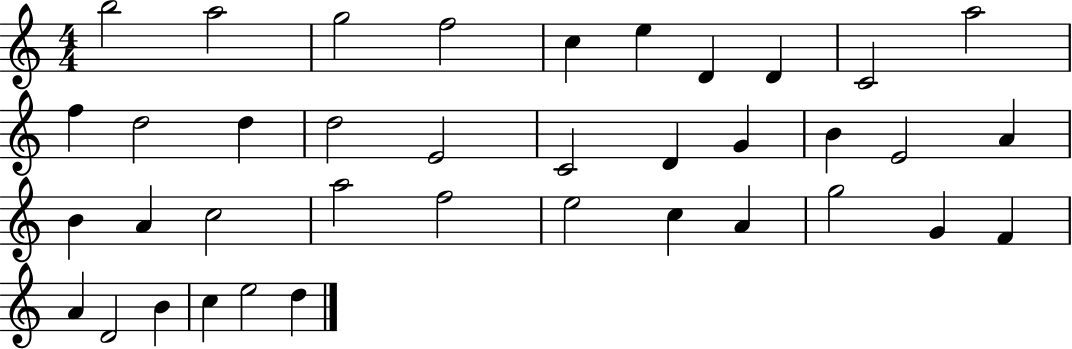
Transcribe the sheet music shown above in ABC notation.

X:1
T:
M:4/4
L:1/8
K:C
b4 a4 | g4 f4 | c2 e2 D2 D2 | C4 a4 |
f2 d4 d2 | d4 E4 | C4 D2 G2 | B2 E4 A2 |
B2 A2 c4 | a4 f4 | e4 c2 A2 | g4 G2 F2 |
A2 D4 B2 | c2 e4 d2 |]